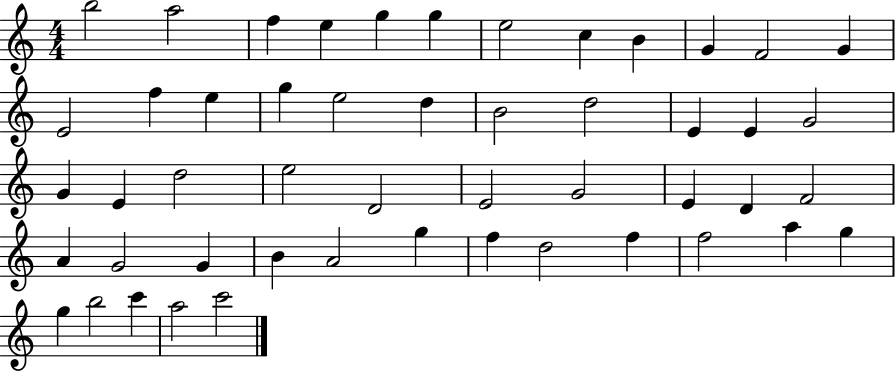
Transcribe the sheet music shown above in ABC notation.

X:1
T:
M:4/4
L:1/8
K:C
b4 a4 | f2 e2 g2 g2 | e4 c2 B2 | G2 F4 G2 |
E4 f2 e2 | g2 e4 d2 | B4 d4 | E2 E2 G4 |
G2 E2 d4 | e4 D4 | E4 G4 | E2 D2 F4 |
A2 G4 G2 | B2 A4 g2 | f2 d4 f2 | f4 a2 g2 |
g2 b4 c'2 | a4 c'4 |]